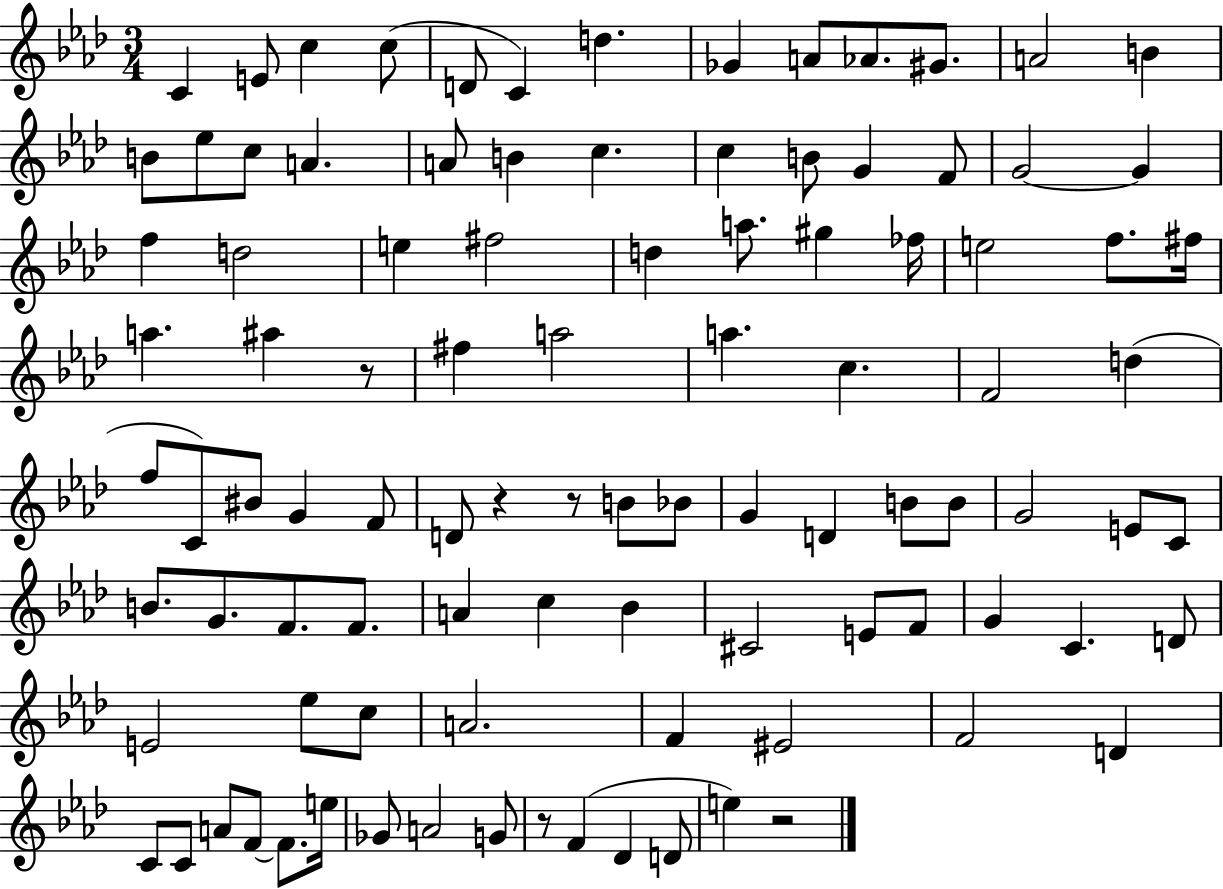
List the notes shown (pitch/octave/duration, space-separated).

C4/q E4/e C5/q C5/e D4/e C4/q D5/q. Gb4/q A4/e Ab4/e. G#4/e. A4/h B4/q B4/e Eb5/e C5/e A4/q. A4/e B4/q C5/q. C5/q B4/e G4/q F4/e G4/h G4/q F5/q D5/h E5/q F#5/h D5/q A5/e. G#5/q Fb5/s E5/h F5/e. F#5/s A5/q. A#5/q R/e F#5/q A5/h A5/q. C5/q. F4/h D5/q F5/e C4/e B#4/e G4/q F4/e D4/e R/q R/e B4/e Bb4/e G4/q D4/q B4/e B4/e G4/h E4/e C4/e B4/e. G4/e. F4/e. F4/e. A4/q C5/q Bb4/q C#4/h E4/e F4/e G4/q C4/q. D4/e E4/h Eb5/e C5/e A4/h. F4/q E#4/h F4/h D4/q C4/e C4/e A4/e F4/e F4/e. E5/s Gb4/e A4/h G4/e R/e F4/q Db4/q D4/e E5/q R/h